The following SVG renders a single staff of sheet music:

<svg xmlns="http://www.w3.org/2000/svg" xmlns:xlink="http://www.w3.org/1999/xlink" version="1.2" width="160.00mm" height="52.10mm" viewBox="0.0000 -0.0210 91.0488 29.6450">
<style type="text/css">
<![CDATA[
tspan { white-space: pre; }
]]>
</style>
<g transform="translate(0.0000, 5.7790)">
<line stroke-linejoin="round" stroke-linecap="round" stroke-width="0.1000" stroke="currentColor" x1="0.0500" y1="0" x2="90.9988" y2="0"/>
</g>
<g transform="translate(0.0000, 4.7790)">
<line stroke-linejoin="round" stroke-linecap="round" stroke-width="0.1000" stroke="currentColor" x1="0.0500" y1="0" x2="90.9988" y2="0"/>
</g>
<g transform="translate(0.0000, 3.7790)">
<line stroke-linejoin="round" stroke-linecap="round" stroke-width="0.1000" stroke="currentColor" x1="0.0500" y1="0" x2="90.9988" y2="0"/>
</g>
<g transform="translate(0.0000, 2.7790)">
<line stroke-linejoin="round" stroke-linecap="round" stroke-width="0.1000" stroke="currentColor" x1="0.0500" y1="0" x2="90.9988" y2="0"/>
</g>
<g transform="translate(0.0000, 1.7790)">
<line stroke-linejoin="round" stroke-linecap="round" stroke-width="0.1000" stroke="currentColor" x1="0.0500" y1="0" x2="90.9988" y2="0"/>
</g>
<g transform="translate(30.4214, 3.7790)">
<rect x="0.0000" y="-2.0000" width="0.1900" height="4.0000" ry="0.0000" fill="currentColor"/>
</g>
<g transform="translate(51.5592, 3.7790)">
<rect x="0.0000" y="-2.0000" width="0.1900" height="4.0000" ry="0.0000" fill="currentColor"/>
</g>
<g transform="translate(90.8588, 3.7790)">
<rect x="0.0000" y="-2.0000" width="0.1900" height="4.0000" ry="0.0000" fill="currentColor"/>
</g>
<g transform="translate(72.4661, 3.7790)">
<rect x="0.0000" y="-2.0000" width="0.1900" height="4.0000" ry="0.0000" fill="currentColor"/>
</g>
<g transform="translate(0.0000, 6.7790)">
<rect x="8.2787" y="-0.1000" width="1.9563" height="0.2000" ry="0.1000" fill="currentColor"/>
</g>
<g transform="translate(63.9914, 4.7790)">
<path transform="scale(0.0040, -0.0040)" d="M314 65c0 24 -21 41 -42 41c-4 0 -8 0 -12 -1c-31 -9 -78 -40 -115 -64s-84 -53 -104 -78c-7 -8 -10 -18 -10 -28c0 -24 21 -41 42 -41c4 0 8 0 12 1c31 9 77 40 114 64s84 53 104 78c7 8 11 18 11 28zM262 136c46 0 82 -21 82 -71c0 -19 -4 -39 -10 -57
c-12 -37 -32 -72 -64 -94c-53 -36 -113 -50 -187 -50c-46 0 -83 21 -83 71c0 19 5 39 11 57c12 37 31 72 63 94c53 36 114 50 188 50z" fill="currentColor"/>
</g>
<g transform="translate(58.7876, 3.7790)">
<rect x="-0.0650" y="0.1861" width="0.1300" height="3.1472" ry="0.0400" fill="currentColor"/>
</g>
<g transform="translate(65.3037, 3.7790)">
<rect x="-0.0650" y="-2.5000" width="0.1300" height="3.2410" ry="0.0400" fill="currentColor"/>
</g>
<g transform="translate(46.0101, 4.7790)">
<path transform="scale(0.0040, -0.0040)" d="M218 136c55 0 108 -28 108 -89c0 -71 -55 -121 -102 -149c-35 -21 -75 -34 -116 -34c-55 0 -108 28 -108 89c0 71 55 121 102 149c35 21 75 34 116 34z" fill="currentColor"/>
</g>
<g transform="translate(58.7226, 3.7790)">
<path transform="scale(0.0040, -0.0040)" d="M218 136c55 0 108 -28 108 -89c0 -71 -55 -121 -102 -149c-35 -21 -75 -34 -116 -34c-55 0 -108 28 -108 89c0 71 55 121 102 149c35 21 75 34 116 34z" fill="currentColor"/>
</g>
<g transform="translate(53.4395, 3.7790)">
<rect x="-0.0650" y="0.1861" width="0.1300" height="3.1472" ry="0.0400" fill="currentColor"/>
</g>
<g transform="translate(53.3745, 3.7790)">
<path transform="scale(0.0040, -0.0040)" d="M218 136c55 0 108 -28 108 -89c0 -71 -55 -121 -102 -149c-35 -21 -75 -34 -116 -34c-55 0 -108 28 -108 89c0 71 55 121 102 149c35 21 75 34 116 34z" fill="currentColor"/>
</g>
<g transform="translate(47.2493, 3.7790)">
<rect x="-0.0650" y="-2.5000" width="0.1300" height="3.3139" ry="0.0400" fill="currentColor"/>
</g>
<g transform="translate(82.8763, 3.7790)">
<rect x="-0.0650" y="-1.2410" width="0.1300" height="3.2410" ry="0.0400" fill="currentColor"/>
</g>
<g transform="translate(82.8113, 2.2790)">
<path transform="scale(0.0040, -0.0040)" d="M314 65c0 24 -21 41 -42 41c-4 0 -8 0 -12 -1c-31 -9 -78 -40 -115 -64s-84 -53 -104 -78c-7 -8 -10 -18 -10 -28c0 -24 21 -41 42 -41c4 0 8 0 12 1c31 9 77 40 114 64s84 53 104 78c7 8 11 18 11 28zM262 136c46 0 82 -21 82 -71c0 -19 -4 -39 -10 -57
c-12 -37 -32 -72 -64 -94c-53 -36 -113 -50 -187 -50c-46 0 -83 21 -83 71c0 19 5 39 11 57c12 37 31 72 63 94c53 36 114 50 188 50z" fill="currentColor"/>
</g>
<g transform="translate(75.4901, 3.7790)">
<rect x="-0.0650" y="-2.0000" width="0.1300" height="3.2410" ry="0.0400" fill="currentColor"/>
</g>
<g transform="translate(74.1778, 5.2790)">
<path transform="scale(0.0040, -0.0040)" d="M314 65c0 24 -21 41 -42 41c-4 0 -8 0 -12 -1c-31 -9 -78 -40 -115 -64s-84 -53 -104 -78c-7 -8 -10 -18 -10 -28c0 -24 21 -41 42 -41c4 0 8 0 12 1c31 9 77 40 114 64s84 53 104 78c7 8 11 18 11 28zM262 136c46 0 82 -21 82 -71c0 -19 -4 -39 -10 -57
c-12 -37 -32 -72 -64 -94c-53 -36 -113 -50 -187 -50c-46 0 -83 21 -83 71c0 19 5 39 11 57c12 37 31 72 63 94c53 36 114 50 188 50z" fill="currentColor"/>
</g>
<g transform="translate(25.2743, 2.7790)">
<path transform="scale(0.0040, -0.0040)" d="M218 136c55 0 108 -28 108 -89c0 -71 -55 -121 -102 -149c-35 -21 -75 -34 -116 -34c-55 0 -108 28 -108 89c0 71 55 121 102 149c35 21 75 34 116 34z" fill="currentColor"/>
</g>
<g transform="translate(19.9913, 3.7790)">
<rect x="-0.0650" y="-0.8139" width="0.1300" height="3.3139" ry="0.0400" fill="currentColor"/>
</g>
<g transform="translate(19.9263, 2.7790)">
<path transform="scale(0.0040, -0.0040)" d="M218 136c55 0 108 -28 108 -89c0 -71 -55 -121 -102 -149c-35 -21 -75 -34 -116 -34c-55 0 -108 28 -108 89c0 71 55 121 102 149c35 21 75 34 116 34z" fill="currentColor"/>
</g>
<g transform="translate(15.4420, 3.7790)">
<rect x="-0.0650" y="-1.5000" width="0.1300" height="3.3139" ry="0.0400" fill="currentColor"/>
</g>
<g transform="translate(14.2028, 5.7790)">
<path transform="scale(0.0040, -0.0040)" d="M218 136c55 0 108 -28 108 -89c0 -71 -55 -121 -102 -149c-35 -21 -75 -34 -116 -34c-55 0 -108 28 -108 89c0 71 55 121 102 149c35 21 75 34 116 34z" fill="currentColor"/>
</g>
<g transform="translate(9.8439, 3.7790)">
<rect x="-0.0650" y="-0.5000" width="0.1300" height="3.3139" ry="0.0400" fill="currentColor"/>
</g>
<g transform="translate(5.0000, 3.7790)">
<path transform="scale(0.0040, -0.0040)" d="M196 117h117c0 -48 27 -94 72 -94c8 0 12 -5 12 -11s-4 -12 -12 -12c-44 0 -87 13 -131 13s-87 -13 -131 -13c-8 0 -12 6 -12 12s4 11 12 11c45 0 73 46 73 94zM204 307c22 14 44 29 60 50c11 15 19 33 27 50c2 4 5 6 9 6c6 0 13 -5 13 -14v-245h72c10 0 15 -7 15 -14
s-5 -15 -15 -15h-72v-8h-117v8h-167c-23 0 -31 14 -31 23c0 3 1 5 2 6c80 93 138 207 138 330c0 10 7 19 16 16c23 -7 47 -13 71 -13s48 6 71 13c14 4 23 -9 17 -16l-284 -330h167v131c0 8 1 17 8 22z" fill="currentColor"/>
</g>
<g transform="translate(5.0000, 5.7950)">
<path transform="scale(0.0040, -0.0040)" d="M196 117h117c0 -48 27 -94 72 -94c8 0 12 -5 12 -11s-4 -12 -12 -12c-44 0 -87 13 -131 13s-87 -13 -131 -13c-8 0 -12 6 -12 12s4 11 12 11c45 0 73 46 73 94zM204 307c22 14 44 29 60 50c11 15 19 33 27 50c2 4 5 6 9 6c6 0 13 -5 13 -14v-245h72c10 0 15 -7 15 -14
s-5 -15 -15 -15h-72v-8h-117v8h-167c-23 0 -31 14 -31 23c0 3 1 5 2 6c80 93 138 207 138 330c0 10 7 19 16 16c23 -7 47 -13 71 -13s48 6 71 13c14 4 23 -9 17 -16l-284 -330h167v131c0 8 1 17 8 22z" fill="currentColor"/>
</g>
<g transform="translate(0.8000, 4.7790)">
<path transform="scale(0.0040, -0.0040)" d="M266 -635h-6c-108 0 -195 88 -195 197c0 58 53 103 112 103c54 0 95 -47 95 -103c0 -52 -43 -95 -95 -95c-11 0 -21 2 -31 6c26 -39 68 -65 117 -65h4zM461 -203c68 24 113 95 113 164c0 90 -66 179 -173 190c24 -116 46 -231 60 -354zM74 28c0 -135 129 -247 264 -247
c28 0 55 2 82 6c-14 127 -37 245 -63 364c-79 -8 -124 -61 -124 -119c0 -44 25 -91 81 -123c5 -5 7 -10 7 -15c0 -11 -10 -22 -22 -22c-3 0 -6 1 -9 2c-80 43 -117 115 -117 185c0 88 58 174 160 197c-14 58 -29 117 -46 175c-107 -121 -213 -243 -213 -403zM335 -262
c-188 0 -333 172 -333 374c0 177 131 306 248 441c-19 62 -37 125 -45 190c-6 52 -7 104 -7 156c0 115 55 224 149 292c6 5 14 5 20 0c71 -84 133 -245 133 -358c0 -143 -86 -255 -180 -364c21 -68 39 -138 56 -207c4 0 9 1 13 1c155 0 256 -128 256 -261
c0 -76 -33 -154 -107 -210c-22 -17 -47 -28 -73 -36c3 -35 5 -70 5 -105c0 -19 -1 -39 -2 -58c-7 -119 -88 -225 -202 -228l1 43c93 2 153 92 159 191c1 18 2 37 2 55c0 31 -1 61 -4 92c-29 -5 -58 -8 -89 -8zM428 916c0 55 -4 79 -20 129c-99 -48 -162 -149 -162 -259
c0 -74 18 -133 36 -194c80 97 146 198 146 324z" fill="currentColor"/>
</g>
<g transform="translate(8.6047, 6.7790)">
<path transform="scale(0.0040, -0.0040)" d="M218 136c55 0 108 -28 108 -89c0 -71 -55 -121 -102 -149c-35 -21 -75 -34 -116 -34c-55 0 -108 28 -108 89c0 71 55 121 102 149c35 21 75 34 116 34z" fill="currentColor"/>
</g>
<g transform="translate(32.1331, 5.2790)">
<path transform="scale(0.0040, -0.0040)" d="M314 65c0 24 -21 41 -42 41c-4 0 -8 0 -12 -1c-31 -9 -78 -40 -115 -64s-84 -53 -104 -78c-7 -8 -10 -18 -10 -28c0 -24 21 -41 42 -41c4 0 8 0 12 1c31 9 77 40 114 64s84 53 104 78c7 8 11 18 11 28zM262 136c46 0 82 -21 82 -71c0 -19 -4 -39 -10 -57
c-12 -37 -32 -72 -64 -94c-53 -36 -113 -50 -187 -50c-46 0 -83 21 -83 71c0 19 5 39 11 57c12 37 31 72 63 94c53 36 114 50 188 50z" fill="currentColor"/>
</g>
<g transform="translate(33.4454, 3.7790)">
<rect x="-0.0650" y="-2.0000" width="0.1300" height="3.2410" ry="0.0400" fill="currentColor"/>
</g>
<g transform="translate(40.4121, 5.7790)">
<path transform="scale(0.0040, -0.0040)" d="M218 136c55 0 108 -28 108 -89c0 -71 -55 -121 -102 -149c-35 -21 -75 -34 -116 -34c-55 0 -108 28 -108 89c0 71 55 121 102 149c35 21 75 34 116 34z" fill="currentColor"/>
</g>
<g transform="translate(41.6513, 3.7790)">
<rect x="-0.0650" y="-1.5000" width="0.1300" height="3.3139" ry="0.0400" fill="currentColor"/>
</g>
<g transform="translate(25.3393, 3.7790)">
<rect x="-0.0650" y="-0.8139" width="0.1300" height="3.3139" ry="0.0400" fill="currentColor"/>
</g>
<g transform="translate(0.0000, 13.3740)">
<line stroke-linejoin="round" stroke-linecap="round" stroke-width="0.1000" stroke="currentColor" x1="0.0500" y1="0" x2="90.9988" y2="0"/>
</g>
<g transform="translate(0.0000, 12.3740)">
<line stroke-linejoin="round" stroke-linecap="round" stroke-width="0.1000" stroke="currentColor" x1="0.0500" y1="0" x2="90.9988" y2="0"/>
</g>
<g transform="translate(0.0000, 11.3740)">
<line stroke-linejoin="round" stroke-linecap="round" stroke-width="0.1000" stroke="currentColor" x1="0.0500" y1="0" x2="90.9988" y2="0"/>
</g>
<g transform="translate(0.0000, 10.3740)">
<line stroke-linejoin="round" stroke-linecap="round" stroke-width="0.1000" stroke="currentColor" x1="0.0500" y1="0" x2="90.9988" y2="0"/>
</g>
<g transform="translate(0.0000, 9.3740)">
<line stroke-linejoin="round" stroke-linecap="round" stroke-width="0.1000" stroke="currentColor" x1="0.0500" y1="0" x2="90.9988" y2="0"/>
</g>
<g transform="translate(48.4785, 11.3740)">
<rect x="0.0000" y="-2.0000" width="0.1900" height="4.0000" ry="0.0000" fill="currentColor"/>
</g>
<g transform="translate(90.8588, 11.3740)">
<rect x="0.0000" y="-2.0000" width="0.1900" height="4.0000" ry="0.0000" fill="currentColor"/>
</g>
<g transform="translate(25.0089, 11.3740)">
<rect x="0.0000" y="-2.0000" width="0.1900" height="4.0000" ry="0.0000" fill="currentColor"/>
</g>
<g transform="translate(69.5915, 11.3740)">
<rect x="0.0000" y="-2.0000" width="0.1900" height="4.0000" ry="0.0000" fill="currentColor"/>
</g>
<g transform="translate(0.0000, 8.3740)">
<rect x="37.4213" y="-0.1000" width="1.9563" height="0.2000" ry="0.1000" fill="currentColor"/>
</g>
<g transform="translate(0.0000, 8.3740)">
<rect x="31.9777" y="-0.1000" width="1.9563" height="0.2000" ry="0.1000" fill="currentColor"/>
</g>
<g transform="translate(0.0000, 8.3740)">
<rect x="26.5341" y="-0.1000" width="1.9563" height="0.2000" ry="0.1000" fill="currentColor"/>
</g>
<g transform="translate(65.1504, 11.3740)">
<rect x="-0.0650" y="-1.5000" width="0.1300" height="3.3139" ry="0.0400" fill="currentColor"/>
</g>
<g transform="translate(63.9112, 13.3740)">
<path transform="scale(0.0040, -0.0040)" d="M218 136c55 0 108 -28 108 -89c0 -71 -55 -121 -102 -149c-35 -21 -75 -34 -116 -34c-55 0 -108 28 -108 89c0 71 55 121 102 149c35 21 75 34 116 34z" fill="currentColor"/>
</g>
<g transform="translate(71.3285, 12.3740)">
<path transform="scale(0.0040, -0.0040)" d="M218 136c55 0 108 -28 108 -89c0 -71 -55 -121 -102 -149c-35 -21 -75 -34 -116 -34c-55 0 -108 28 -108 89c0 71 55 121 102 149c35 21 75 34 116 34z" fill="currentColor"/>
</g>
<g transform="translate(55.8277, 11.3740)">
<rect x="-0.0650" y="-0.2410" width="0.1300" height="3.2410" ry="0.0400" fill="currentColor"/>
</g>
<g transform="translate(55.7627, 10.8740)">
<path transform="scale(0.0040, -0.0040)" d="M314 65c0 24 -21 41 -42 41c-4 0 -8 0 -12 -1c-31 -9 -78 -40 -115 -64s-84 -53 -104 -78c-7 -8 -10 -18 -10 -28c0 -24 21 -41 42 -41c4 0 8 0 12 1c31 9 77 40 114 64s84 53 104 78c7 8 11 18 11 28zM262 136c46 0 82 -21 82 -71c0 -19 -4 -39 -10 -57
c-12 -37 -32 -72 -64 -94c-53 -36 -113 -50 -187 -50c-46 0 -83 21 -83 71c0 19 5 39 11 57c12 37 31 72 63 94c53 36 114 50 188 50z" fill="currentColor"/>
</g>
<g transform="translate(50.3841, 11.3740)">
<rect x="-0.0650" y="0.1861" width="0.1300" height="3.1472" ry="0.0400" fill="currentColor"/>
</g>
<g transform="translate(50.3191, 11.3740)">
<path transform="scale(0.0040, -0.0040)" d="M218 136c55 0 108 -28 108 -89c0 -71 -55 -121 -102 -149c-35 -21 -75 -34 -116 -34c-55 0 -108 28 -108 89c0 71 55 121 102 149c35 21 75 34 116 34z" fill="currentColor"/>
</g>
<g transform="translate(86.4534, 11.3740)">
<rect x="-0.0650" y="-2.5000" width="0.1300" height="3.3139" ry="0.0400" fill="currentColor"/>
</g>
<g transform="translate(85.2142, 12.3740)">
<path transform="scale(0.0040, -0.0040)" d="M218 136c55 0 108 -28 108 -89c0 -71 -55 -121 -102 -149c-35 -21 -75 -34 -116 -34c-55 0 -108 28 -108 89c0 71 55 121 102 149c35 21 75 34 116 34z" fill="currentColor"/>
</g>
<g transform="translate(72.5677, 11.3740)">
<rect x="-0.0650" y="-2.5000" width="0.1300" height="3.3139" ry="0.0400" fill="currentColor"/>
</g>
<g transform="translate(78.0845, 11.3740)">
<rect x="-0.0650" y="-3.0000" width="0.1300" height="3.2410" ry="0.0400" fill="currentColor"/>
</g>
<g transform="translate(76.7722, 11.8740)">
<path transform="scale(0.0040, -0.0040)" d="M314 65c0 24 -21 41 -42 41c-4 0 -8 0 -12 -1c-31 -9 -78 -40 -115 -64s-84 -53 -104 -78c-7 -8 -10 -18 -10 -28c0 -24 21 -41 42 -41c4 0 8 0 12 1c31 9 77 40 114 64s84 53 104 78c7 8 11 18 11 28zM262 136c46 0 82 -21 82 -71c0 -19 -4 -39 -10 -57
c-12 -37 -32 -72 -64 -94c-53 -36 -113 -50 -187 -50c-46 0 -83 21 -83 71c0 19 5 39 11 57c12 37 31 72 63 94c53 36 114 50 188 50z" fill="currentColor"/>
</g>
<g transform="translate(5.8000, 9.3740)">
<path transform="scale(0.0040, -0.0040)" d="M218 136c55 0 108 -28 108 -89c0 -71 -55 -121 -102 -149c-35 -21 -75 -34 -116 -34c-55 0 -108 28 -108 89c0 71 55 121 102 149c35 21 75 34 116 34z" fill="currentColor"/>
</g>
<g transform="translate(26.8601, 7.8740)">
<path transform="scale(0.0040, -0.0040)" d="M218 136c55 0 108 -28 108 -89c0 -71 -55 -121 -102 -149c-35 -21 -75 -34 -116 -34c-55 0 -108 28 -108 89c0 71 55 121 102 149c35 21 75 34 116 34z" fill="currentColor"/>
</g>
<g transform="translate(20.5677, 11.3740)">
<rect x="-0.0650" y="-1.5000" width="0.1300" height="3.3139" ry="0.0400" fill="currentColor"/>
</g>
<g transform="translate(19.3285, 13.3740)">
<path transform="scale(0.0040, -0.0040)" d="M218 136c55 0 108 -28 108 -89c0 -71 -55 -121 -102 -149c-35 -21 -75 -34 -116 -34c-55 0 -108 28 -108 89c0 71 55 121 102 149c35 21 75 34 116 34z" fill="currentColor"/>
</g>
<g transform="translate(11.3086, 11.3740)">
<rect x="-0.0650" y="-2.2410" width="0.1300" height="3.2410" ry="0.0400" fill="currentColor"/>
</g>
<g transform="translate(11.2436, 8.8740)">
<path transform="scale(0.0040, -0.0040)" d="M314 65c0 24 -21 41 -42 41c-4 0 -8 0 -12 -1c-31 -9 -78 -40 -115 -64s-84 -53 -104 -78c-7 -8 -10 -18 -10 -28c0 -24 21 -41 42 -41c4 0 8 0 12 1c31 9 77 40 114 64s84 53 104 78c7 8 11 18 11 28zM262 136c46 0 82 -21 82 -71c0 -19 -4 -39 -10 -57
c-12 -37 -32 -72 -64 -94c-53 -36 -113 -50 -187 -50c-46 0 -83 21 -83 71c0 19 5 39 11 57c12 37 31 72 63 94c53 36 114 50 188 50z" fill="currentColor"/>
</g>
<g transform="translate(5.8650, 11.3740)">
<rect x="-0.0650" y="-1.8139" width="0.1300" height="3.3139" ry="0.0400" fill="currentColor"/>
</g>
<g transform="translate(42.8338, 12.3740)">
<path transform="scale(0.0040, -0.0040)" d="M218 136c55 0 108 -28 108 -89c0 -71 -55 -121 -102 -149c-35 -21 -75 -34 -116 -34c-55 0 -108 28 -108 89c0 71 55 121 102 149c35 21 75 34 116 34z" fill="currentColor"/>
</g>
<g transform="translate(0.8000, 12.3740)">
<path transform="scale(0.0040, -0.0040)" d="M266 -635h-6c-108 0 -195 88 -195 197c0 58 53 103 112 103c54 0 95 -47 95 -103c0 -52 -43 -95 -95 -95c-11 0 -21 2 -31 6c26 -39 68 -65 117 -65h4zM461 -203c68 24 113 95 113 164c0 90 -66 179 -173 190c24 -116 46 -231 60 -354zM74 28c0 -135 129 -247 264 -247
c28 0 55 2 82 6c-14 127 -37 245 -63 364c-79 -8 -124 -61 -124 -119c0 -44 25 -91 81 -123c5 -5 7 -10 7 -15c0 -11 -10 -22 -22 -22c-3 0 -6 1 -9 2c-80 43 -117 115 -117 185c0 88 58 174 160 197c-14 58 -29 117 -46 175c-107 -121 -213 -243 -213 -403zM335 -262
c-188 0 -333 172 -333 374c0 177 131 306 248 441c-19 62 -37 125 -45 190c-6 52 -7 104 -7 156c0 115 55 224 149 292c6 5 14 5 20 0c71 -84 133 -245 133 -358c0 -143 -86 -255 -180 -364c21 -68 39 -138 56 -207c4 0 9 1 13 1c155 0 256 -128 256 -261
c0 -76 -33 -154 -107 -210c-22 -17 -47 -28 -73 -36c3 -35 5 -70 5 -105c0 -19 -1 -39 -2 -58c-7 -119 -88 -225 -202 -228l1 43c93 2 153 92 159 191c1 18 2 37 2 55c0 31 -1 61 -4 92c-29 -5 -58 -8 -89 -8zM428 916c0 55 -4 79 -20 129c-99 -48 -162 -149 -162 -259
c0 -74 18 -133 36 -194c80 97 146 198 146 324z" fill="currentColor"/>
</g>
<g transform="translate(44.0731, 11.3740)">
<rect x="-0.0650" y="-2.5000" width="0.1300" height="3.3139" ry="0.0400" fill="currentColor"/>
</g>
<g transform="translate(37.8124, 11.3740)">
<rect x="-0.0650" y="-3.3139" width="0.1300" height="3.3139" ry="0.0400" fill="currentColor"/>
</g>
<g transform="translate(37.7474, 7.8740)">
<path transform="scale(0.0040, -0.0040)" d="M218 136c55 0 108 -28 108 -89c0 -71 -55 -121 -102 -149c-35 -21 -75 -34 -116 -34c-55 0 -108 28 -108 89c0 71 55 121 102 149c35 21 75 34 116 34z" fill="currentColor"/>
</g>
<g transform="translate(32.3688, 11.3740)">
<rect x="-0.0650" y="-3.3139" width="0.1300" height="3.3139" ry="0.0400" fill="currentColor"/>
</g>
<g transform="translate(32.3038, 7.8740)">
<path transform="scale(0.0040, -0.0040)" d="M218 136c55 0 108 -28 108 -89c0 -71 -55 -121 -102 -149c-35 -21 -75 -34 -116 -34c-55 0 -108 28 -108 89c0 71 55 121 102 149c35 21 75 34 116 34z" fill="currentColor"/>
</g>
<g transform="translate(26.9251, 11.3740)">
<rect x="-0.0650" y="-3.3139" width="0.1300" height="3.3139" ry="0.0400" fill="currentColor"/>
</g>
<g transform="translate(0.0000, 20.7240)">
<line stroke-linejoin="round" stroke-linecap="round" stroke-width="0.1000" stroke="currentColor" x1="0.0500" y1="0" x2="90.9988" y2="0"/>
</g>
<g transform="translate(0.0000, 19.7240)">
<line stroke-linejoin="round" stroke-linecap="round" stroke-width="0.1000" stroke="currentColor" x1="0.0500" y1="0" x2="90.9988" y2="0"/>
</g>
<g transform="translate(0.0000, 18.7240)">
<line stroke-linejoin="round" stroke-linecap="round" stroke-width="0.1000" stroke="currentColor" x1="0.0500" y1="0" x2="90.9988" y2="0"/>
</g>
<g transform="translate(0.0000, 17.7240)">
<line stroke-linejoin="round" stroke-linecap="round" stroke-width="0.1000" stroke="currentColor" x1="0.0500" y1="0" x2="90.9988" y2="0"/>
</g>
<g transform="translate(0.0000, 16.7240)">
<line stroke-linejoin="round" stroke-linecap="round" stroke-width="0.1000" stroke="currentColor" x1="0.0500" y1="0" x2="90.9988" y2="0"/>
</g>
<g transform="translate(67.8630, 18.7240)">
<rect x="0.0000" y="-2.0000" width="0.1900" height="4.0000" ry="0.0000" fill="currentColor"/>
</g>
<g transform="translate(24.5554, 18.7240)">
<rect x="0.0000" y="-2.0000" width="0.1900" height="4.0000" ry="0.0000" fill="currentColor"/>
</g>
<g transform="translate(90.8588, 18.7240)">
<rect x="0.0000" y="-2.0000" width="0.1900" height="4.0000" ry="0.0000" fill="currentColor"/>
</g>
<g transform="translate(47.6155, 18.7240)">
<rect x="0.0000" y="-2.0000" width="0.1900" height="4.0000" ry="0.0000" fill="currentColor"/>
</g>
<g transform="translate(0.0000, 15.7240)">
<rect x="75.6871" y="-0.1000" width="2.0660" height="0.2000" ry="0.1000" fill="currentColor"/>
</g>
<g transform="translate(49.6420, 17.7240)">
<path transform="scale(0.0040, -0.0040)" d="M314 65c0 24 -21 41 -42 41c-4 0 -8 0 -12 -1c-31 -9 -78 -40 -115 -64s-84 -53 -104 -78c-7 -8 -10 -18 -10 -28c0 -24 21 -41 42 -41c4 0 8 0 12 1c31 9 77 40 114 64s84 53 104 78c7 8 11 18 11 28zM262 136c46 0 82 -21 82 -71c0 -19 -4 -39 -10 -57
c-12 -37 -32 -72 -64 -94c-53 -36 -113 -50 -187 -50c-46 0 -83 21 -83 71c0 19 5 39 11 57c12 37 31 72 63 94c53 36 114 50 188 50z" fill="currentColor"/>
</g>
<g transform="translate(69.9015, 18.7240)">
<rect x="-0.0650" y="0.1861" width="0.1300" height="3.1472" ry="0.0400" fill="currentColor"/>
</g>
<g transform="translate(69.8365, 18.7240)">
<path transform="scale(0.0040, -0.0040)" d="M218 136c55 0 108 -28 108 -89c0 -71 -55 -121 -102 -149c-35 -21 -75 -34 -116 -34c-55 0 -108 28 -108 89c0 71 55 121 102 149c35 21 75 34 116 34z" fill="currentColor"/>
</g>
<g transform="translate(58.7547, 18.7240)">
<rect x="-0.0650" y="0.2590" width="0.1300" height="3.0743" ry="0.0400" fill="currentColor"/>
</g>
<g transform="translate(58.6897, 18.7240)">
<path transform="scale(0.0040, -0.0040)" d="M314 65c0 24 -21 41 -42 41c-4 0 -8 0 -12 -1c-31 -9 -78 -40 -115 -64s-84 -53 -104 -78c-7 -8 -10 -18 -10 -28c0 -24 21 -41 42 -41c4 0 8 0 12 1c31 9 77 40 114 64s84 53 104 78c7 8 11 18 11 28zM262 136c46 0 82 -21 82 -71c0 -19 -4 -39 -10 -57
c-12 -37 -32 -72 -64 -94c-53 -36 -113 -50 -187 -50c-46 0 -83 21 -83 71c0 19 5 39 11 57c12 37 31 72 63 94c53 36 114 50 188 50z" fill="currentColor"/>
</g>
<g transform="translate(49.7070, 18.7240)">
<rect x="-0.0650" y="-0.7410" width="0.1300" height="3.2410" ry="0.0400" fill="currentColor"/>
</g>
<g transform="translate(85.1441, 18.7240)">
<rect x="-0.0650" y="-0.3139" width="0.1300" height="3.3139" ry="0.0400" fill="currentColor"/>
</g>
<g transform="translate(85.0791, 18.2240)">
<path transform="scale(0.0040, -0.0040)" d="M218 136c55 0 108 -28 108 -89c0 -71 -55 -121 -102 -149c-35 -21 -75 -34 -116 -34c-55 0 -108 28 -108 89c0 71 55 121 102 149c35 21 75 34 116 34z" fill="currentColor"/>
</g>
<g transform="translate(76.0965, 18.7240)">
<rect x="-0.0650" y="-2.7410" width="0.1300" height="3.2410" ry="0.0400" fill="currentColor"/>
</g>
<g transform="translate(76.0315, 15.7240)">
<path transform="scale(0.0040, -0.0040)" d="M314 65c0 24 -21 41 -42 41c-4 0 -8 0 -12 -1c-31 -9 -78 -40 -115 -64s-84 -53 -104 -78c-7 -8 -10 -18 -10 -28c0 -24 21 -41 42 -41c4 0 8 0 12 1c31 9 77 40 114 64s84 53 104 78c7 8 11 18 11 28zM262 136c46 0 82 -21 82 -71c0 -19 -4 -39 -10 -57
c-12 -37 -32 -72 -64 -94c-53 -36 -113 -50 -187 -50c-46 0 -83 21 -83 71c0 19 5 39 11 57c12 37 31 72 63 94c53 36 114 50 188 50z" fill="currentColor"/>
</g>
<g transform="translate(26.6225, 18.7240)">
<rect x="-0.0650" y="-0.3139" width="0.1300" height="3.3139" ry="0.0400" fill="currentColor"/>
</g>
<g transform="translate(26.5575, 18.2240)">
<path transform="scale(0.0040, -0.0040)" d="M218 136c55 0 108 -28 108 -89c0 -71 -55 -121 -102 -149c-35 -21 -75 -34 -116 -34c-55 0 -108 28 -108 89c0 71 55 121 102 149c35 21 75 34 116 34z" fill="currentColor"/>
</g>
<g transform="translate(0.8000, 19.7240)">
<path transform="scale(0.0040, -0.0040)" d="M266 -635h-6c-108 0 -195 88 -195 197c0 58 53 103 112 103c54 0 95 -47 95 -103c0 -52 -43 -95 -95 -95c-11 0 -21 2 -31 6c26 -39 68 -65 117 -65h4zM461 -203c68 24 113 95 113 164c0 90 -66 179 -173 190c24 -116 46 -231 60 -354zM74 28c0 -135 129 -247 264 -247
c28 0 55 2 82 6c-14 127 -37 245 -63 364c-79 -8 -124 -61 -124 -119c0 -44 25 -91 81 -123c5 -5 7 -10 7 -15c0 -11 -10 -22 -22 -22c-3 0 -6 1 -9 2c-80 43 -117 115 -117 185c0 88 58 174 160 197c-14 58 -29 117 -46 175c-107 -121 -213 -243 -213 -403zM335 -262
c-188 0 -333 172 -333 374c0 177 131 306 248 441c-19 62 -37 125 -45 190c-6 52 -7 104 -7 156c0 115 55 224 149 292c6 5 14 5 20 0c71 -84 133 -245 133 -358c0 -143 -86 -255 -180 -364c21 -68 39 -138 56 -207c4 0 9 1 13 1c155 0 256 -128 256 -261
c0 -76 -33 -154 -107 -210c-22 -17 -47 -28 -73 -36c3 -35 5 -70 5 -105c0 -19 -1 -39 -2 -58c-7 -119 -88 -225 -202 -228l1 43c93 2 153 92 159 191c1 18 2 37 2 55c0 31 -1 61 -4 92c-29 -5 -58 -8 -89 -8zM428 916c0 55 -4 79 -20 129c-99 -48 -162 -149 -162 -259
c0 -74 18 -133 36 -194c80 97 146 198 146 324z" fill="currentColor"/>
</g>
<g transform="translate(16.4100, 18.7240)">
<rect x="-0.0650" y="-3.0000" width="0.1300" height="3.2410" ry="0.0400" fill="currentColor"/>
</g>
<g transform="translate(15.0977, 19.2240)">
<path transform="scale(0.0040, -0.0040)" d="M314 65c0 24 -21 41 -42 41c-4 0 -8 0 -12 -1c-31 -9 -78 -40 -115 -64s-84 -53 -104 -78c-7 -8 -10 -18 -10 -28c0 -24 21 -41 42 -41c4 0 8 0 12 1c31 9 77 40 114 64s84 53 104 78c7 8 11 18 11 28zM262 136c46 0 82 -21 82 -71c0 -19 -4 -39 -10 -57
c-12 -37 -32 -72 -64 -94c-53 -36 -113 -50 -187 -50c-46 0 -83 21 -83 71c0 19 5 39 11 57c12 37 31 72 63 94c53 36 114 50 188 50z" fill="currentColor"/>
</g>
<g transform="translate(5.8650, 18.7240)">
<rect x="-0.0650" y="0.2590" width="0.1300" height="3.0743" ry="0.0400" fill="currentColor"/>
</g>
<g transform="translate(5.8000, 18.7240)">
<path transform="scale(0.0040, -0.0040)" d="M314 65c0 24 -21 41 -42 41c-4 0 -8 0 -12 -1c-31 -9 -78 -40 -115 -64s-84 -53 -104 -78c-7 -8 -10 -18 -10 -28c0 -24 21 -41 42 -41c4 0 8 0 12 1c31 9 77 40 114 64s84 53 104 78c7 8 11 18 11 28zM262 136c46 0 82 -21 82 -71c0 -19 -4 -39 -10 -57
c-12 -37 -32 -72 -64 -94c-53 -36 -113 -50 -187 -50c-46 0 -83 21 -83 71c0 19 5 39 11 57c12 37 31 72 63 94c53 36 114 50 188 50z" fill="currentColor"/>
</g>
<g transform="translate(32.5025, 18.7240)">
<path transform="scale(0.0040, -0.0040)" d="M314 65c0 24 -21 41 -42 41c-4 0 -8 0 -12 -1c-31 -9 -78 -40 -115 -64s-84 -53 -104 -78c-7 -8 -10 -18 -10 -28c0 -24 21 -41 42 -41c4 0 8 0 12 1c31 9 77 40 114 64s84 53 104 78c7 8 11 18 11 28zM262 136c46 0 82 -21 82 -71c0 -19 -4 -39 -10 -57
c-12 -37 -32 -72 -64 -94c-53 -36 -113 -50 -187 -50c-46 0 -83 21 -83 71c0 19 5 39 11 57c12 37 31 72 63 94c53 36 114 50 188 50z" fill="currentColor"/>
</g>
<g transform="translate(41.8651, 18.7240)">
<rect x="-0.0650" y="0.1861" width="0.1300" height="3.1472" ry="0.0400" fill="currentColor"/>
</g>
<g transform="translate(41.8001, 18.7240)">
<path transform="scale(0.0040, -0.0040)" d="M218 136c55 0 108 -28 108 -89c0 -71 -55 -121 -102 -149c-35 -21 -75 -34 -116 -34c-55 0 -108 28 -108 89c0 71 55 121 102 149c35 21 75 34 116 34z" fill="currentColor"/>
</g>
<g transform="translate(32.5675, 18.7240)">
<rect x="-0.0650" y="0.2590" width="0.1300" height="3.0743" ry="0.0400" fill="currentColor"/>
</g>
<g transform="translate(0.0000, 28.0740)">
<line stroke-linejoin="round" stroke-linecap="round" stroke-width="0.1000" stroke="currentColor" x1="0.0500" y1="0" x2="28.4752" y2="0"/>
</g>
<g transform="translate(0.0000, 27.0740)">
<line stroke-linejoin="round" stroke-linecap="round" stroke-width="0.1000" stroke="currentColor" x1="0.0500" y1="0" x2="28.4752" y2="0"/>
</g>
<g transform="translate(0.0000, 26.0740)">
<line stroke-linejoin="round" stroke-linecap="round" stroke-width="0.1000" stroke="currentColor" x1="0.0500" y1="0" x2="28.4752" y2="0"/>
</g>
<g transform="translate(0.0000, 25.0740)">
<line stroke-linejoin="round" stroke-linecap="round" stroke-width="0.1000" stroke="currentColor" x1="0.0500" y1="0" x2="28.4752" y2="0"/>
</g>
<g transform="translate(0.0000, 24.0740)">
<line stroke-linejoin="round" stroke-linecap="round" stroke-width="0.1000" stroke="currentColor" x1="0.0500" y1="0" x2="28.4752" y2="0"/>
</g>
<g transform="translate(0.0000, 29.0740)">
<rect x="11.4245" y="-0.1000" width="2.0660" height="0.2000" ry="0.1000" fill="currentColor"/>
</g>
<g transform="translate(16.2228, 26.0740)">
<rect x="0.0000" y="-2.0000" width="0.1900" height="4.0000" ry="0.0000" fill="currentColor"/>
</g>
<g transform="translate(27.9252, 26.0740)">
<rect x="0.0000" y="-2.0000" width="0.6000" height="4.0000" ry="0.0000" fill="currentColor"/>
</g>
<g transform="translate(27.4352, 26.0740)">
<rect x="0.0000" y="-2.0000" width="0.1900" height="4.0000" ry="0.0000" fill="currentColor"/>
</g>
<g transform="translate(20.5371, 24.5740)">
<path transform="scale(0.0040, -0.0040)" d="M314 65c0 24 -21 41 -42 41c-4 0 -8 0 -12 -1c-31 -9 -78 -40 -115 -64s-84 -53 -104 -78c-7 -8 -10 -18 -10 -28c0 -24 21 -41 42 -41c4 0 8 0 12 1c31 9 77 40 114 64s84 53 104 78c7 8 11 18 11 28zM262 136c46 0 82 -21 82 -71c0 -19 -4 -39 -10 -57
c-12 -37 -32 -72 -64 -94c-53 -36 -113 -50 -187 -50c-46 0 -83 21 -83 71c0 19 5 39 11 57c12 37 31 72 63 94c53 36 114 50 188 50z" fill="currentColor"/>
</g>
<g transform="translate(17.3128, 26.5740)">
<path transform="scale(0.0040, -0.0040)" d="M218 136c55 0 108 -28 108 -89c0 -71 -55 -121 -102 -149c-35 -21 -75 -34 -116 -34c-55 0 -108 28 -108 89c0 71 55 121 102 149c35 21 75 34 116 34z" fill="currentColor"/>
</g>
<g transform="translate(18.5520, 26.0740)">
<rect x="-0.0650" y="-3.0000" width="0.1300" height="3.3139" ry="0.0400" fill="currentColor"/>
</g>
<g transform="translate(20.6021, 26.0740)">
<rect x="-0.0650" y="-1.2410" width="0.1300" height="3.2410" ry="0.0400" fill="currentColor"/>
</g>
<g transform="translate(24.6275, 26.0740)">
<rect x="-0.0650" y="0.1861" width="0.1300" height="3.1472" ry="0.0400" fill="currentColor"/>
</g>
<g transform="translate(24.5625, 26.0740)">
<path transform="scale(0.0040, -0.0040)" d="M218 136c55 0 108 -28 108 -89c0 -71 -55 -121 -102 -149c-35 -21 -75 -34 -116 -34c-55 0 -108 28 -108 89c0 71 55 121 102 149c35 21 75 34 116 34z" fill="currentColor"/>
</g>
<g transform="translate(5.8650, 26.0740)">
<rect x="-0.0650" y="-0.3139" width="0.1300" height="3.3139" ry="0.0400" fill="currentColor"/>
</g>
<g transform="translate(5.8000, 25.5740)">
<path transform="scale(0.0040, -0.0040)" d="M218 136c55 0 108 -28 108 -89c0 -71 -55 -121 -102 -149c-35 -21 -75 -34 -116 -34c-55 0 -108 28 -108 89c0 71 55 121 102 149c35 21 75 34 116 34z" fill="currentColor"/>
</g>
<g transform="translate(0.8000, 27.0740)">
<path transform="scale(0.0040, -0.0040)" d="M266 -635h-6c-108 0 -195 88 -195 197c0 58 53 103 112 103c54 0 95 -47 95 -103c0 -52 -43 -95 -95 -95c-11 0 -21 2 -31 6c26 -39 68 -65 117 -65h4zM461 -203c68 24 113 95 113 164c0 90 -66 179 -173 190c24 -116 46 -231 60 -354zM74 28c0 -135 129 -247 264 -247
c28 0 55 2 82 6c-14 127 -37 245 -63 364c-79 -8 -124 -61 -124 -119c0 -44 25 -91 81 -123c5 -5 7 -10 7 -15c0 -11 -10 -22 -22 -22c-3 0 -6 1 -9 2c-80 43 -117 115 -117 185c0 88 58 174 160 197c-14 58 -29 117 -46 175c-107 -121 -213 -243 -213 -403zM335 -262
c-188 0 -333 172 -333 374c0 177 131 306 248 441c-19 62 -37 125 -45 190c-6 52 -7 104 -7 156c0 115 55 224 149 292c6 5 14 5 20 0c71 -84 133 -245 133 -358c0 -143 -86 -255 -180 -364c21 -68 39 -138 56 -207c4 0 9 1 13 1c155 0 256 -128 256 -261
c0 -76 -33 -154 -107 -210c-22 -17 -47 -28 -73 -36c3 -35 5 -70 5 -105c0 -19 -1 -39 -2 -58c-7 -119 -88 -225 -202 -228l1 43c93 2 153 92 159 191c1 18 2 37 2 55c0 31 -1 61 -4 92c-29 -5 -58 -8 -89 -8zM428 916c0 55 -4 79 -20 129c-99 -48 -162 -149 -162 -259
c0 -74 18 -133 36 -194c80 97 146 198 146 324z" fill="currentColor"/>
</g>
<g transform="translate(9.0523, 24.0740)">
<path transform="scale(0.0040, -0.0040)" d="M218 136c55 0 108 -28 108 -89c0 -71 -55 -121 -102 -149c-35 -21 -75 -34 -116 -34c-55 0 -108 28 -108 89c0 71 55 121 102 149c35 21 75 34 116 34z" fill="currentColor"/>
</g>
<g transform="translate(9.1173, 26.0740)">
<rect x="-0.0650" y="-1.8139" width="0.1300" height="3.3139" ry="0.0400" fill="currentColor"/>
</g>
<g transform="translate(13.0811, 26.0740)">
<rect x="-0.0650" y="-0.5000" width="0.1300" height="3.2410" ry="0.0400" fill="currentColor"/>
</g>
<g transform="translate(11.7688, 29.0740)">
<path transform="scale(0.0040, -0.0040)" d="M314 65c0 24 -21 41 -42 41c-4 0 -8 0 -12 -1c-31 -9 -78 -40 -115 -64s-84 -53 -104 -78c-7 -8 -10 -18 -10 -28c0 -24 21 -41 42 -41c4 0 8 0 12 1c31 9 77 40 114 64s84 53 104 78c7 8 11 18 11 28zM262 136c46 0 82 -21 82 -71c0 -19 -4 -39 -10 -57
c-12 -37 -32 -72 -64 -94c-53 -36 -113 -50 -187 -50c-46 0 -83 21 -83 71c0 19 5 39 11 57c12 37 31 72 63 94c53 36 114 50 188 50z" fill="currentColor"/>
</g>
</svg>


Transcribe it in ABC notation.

X:1
T:
M:4/4
L:1/8
K:C
C2 E2 d2 d2 | F4 E2 G2 | B2 B2 G4 | F4 e4 |
f2 g4 E2 | b2 b2 b2 G2 | B2 c4 E2 | G2 A4 G2 |
B4 A4 | c2 B4 B2 | d4 B4 | B2 a4 c2 |
c2 f2 C4 | A2 e4 B2 |]